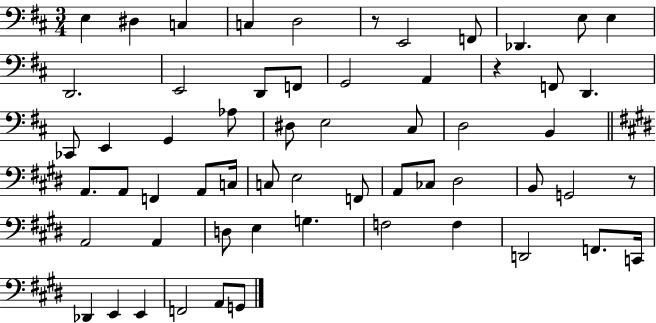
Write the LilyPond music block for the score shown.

{
  \clef bass
  \numericTimeSignature
  \time 3/4
  \key d \major
  e4 dis4 c4 | c4 d2 | r8 e,2 f,8 | des,4. e8 e4 | \break d,2. | e,2 d,8 f,8 | g,2 a,4 | r4 f,8 d,4. | \break ces,8 e,4 g,4 aes8 | dis8 e2 cis8 | d2 b,4 | \bar "||" \break \key e \major a,8. a,8 f,4 a,8 c16 | c8 e2 f,8 | a,8 ces8 dis2 | b,8 g,2 r8 | \break a,2 a,4 | d8 e4 g4. | f2 f4 | d,2 f,8. c,16 | \break des,4 e,4 e,4 | f,2 a,8 g,8 | \bar "|."
}